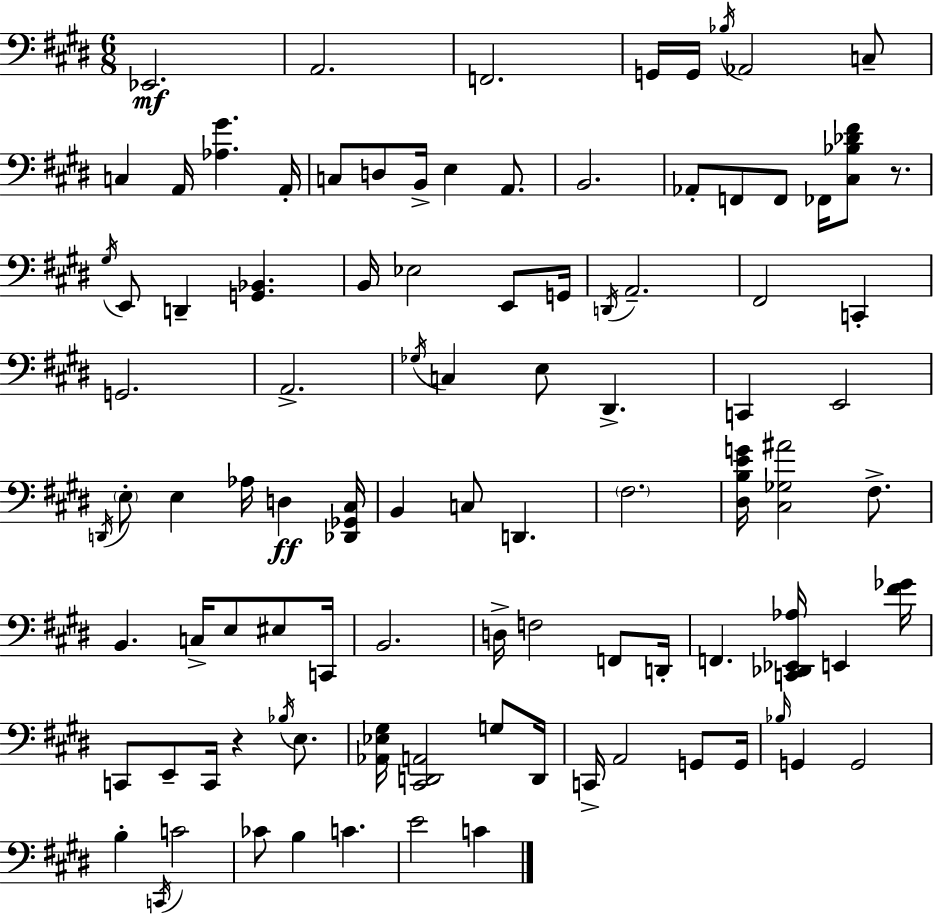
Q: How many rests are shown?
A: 2